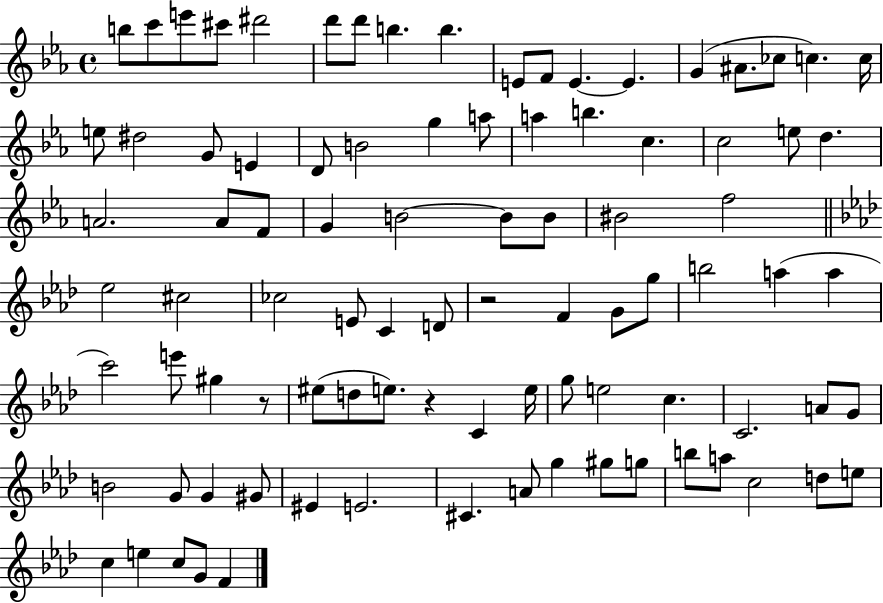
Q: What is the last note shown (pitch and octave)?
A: F4